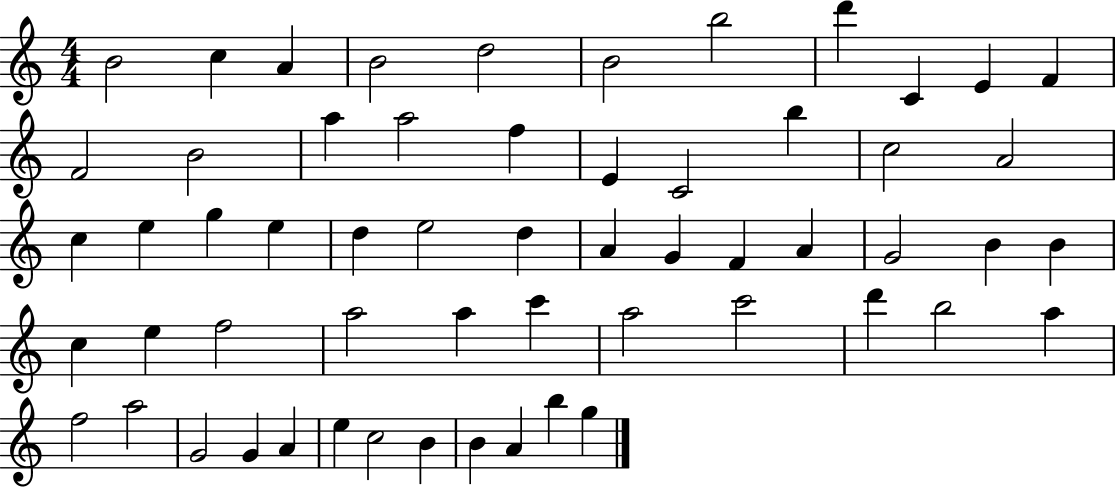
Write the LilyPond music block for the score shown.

{
  \clef treble
  \numericTimeSignature
  \time 4/4
  \key c \major
  b'2 c''4 a'4 | b'2 d''2 | b'2 b''2 | d'''4 c'4 e'4 f'4 | \break f'2 b'2 | a''4 a''2 f''4 | e'4 c'2 b''4 | c''2 a'2 | \break c''4 e''4 g''4 e''4 | d''4 e''2 d''4 | a'4 g'4 f'4 a'4 | g'2 b'4 b'4 | \break c''4 e''4 f''2 | a''2 a''4 c'''4 | a''2 c'''2 | d'''4 b''2 a''4 | \break f''2 a''2 | g'2 g'4 a'4 | e''4 c''2 b'4 | b'4 a'4 b''4 g''4 | \break \bar "|."
}